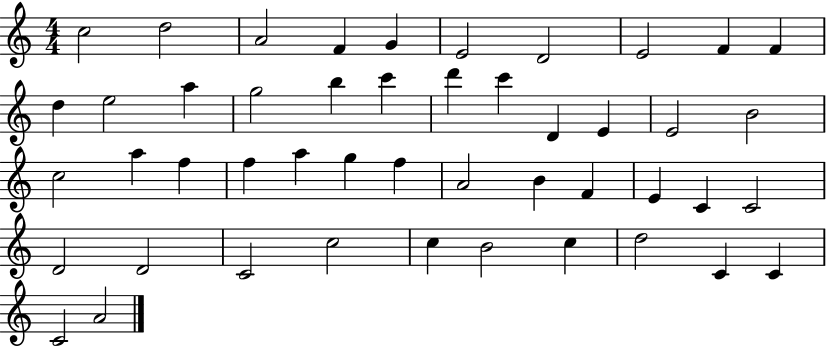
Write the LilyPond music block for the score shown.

{
  \clef treble
  \numericTimeSignature
  \time 4/4
  \key c \major
  c''2 d''2 | a'2 f'4 g'4 | e'2 d'2 | e'2 f'4 f'4 | \break d''4 e''2 a''4 | g''2 b''4 c'''4 | d'''4 c'''4 d'4 e'4 | e'2 b'2 | \break c''2 a''4 f''4 | f''4 a''4 g''4 f''4 | a'2 b'4 f'4 | e'4 c'4 c'2 | \break d'2 d'2 | c'2 c''2 | c''4 b'2 c''4 | d''2 c'4 c'4 | \break c'2 a'2 | \bar "|."
}